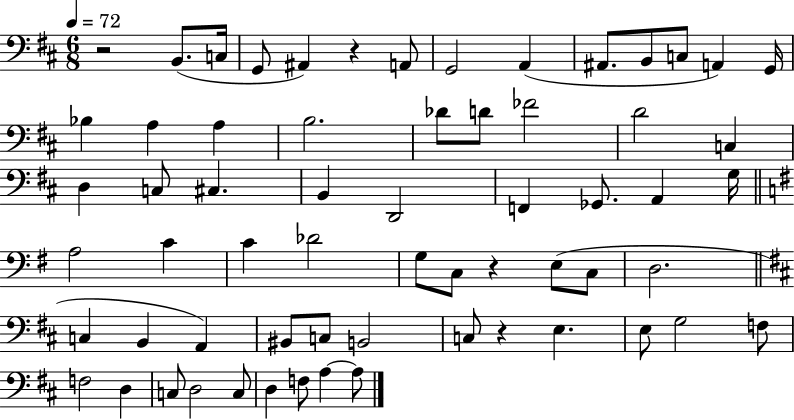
{
  \clef bass
  \numericTimeSignature
  \time 6/8
  \key d \major
  \tempo 4 = 72
  r2 b,8.( c16 | g,8 ais,4) r4 a,8 | g,2 a,4( | ais,8. b,8 c8 a,4) g,16 | \break bes4 a4 a4 | b2. | des'8 d'8 fes'2 | d'2 c4 | \break d4 c8 cis4. | b,4 d,2 | f,4 ges,8. a,4 g16 | \bar "||" \break \key g \major a2 c'4 | c'4 des'2 | g8 c8 r4 e8( c8 | d2. | \break \bar "||" \break \key d \major c4 b,4 a,4) | bis,8 c8 b,2 | c8 r4 e4. | e8 g2 f8 | \break f2 d4 | c8 d2 c8 | d4 f8 a4~ a8 | \bar "|."
}